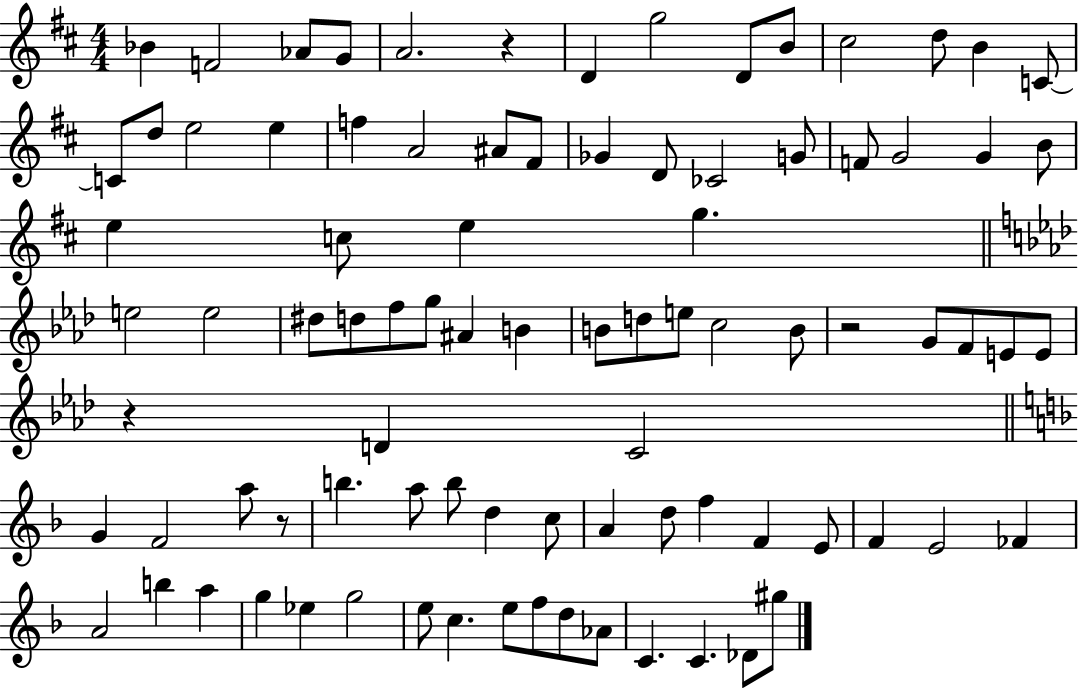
{
  \clef treble
  \numericTimeSignature
  \time 4/4
  \key d \major
  bes'4 f'2 aes'8 g'8 | a'2. r4 | d'4 g''2 d'8 b'8 | cis''2 d''8 b'4 c'8~ | \break c'8 d''8 e''2 e''4 | f''4 a'2 ais'8 fis'8 | ges'4 d'8 ces'2 g'8 | f'8 g'2 g'4 b'8 | \break e''4 c''8 e''4 g''4. | \bar "||" \break \key f \minor e''2 e''2 | dis''8 d''8 f''8 g''8 ais'4 b'4 | b'8 d''8 e''8 c''2 b'8 | r2 g'8 f'8 e'8 e'8 | \break r4 d'4 c'2 | \bar "||" \break \key f \major g'4 f'2 a''8 r8 | b''4. a''8 b''8 d''4 c''8 | a'4 d''8 f''4 f'4 e'8 | f'4 e'2 fes'4 | \break a'2 b''4 a''4 | g''4 ees''4 g''2 | e''8 c''4. e''8 f''8 d''8 aes'8 | c'4. c'4. des'8 gis''8 | \break \bar "|."
}